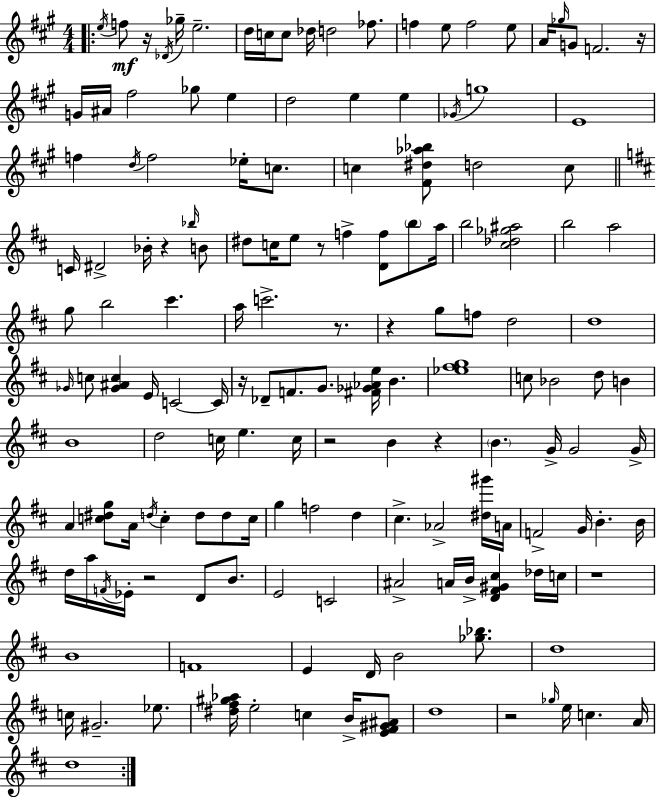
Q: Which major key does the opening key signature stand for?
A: A major